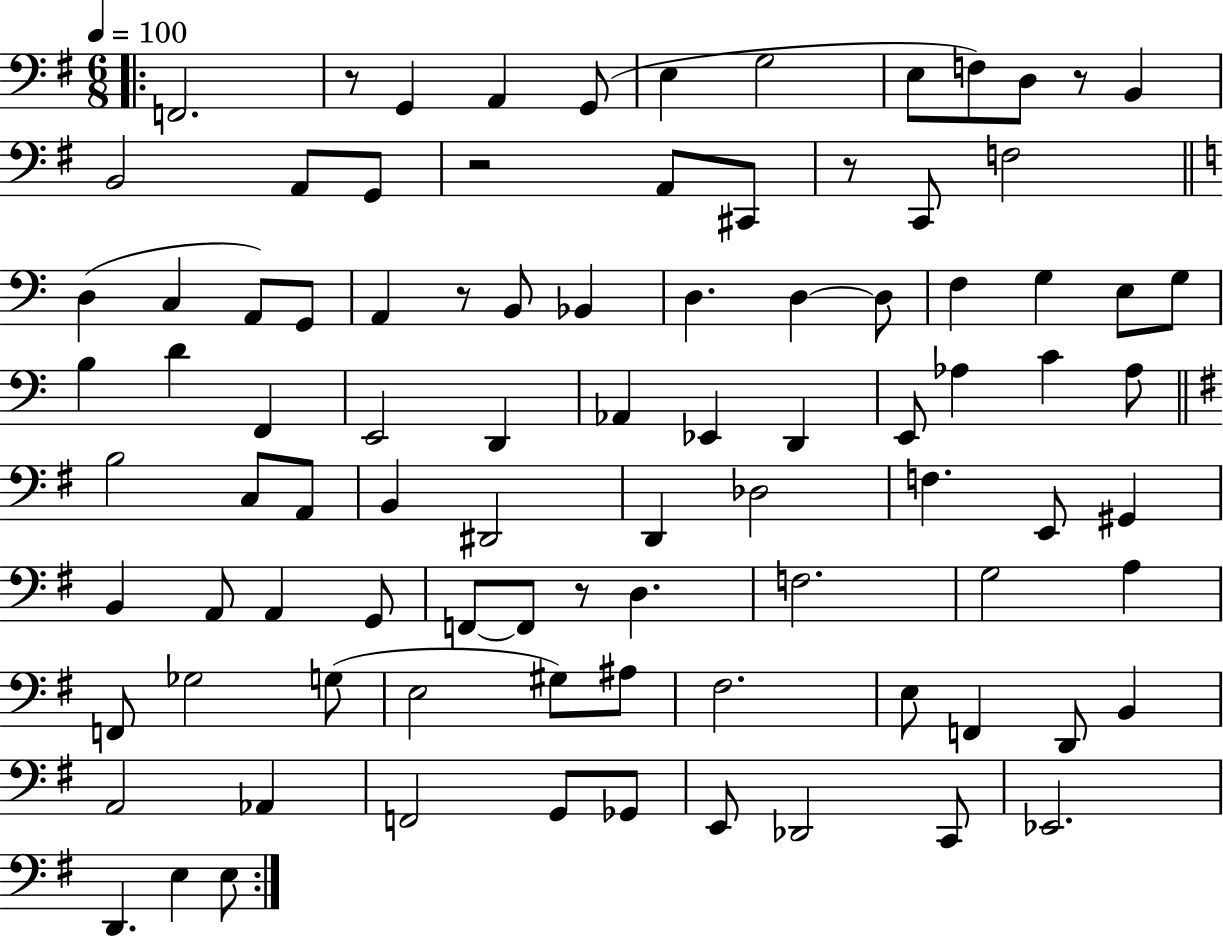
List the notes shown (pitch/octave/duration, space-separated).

F2/h. R/e G2/q A2/q G2/e E3/q G3/h E3/e F3/e D3/e R/e B2/q B2/h A2/e G2/e R/h A2/e C#2/e R/e C2/e F3/h D3/q C3/q A2/e G2/e A2/q R/e B2/e Bb2/q D3/q. D3/q D3/e F3/q G3/q E3/e G3/e B3/q D4/q F2/q E2/h D2/q Ab2/q Eb2/q D2/q E2/e Ab3/q C4/q Ab3/e B3/h C3/e A2/e B2/q D#2/h D2/q Db3/h F3/q. E2/e G#2/q B2/q A2/e A2/q G2/e F2/e F2/e R/e D3/q. F3/h. G3/h A3/q F2/e Gb3/h G3/e E3/h G#3/e A#3/e F#3/h. E3/e F2/q D2/e B2/q A2/h Ab2/q F2/h G2/e Gb2/e E2/e Db2/h C2/e Eb2/h. D2/q. E3/q E3/e